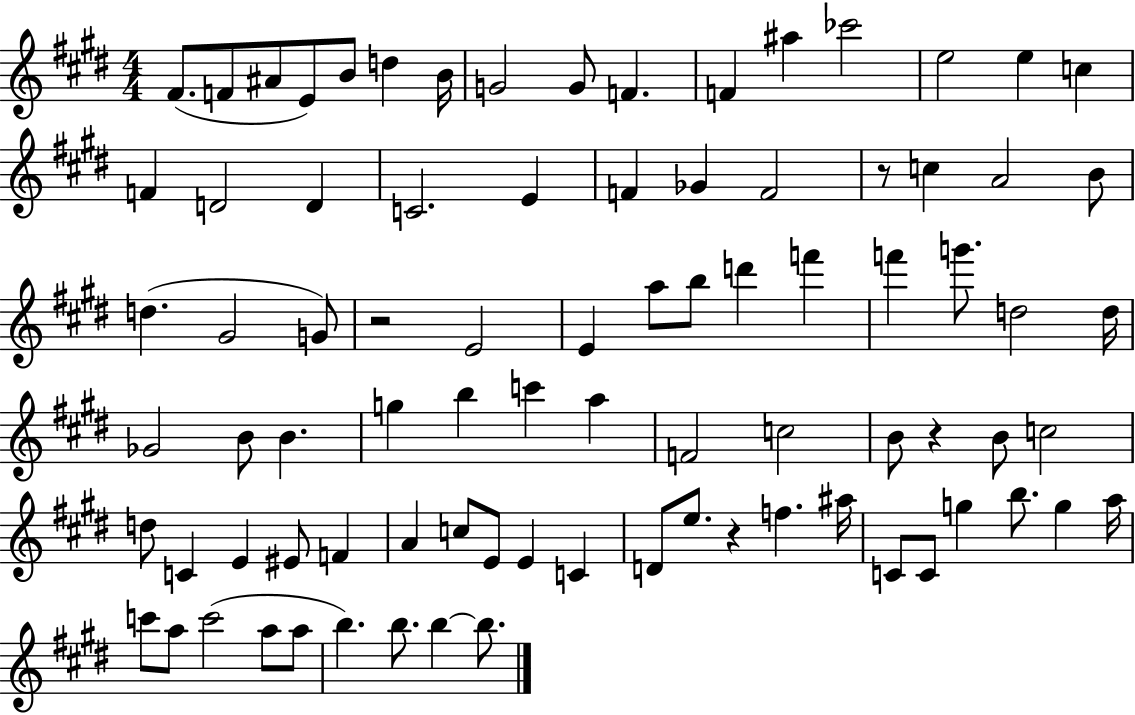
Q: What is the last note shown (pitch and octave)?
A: B5